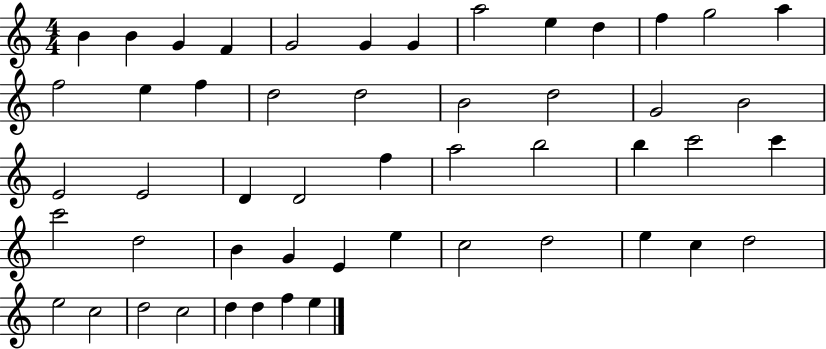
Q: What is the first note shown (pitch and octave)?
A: B4